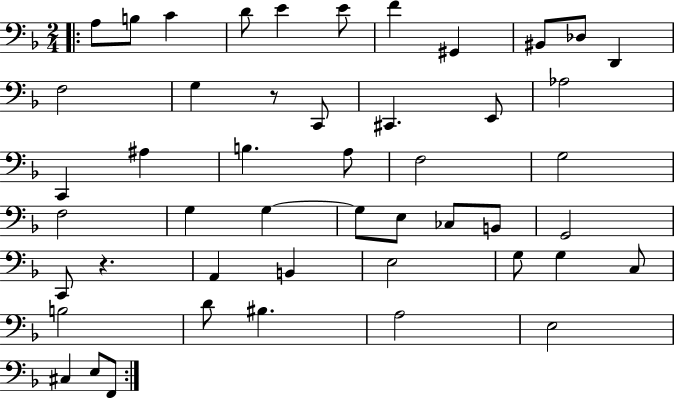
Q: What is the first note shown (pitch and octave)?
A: A3